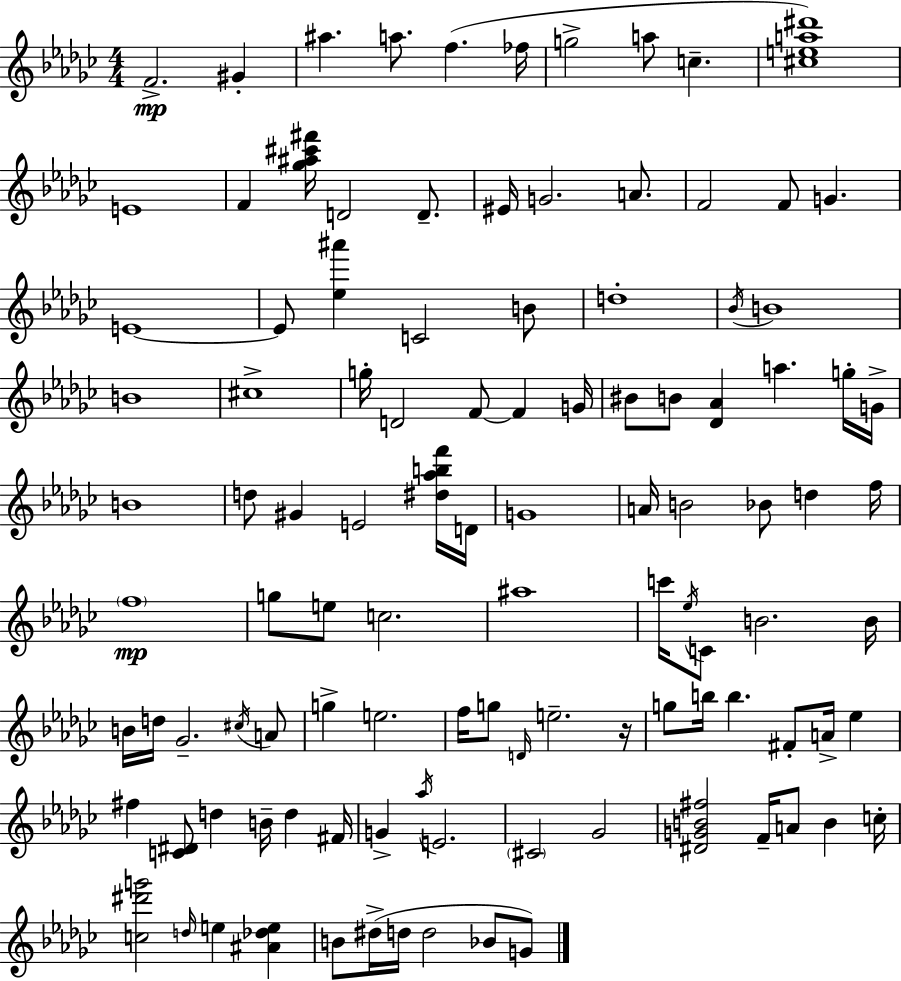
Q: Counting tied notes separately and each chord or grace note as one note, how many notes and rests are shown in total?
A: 108